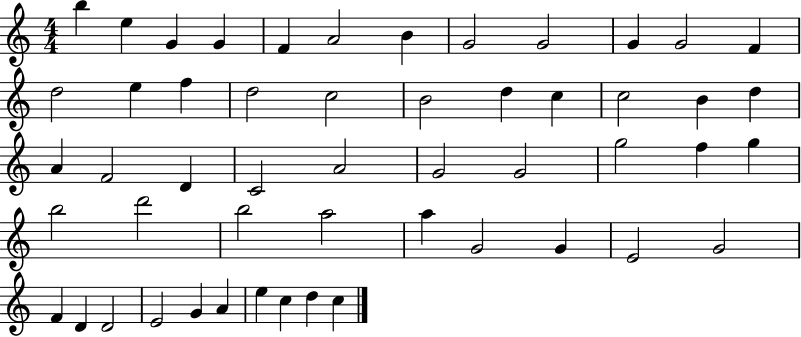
X:1
T:
M:4/4
L:1/8
K:C
b2 e2 G2 G2 | F2 A4 B2 | G4 G4 | G2 G4 F2 |
d4 e2 f2 | d4 c4 | B4 d2 c2 | c4 B2 d2 |
A2 F4 D2 | C4 A4 | G4 G4 | g4 f2 g2 |
b4 d'4 | b4 a4 | a2 G4 G2 | E4 G4 |
F2 D2 D4 | E4 G2 A2 | e2 c2 d2 c2 |]